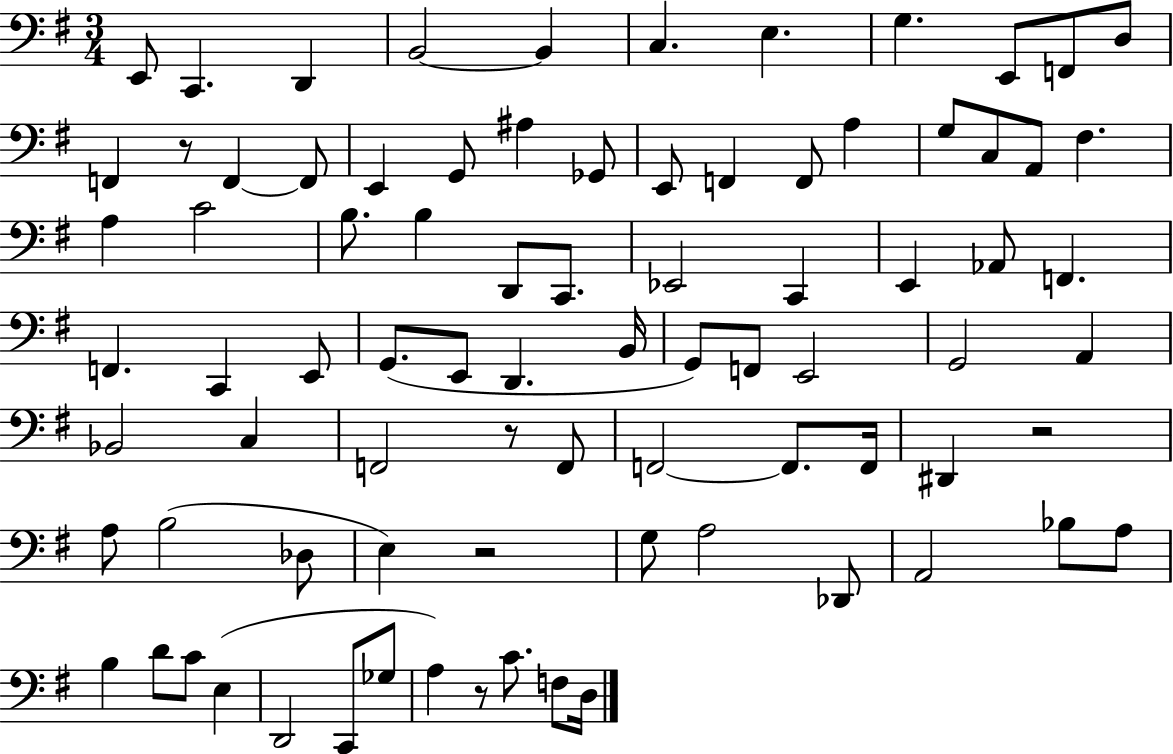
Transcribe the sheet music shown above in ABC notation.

X:1
T:
M:3/4
L:1/8
K:G clef=bass
E,, C,,3 D,,2 | B,,4- B,,2 | C,3 E,3 | G,3 E,, =F,, D, |
=F,,2 z =F,,2- =F,, | E,,2 G,, ^A,2 _G,, | E,, =F,,2 =F,, A,2 | G, C, A,, F,3 |
A,2 C4 | B,3/2 B,2 D,, C,,3/2 | _E,,4 C,,2 | E,,2 _A,, =F,,3 |
=F,,3 C,,2 E,, | (G,,3/2 E,, D,,3 B,,/2 | G,,) =F,, E,,4 | G,,4 A,,2 |
_B,,4 C,2 | =F,,4 z =F,, | =F,,4- =F,,3/2 =F,,/2 | ^D,,2 z4 |
A, (B,4 _D, | E,2) z4 | G, A,4 _D,, | A,,4 _B, A, |
B,2 D C (E,2 | D,,4 C,, _G, | A,2) z C3/2 =F, D,/2 |]